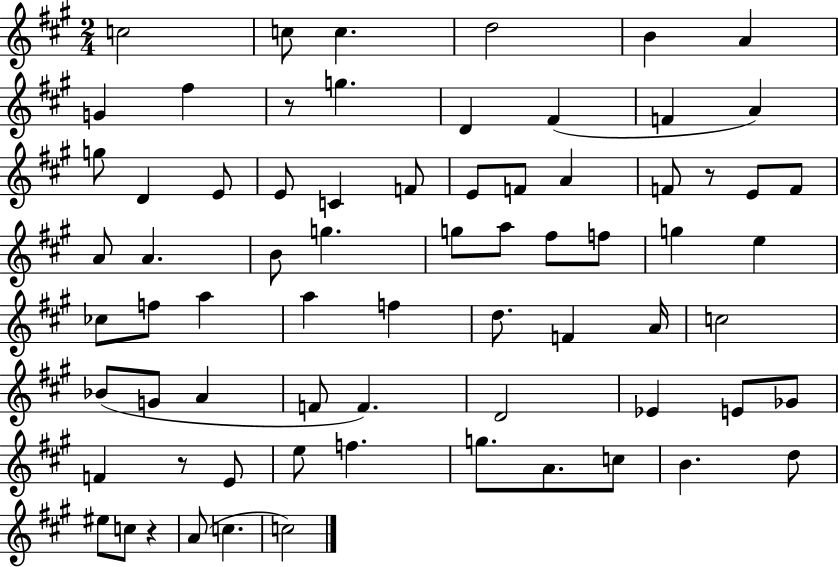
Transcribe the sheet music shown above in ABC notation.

X:1
T:
M:2/4
L:1/8
K:A
=c4 | =c =c3 | d4 | B2 A2 |
=G2 f2 | z =g3 | D2 (F2 | =F2 A2) |
=g D2 E | E =C2 =F | E =F A2 | =F z E =F |
A A3 | B =g3 | =g a f =f | =g2 e2 |
_c =f a2 | a2 =f2 | d3/2 =F2 A/2 | =c4 |
(_B =G A2 | =F =F3) | D4 | _E2 =E _G |
=F2 z E | e =f3 | =g3/2 A3/2 =c | B3 d |
^e =c z2 | (A =c3 | =c4) |]